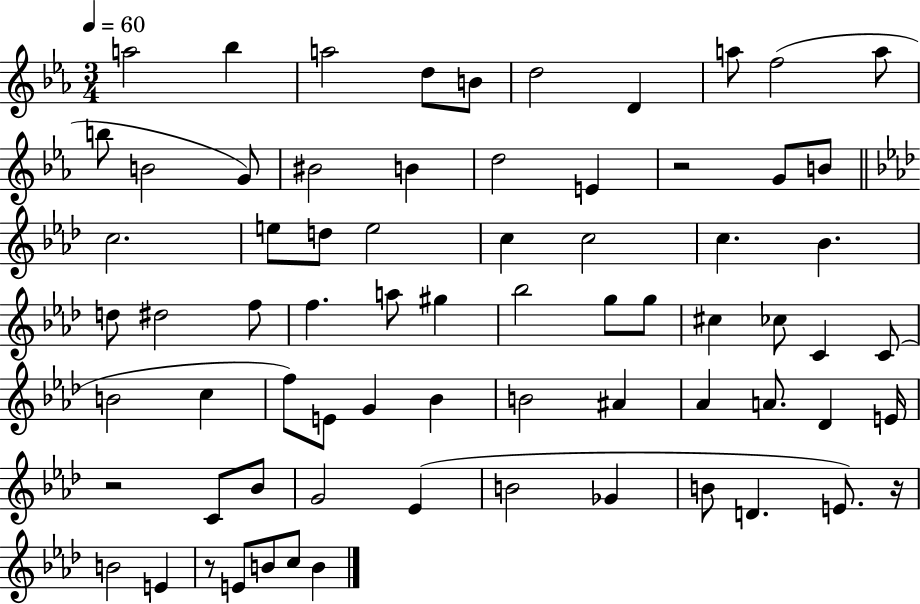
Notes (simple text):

A5/h Bb5/q A5/h D5/e B4/e D5/h D4/q A5/e F5/h A5/e B5/e B4/h G4/e B#4/h B4/q D5/h E4/q R/h G4/e B4/e C5/h. E5/e D5/e E5/h C5/q C5/h C5/q. Bb4/q. D5/e D#5/h F5/e F5/q. A5/e G#5/q Bb5/h G5/e G5/e C#5/q Cb5/e C4/q C4/e B4/h C5/q F5/e E4/e G4/q Bb4/q B4/h A#4/q Ab4/q A4/e. Db4/q E4/s R/h C4/e Bb4/e G4/h Eb4/q B4/h Gb4/q B4/e D4/q. E4/e. R/s B4/h E4/q R/e E4/e B4/e C5/e B4/q